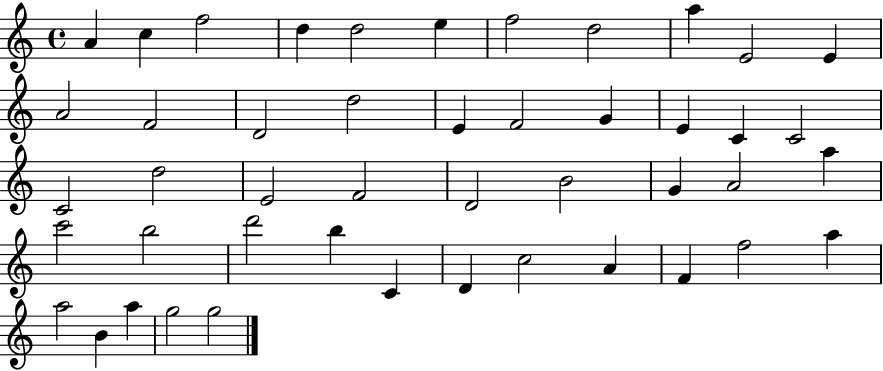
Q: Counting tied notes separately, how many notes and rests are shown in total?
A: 46